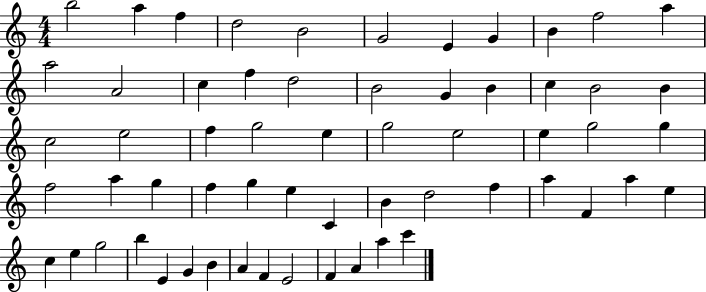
{
  \clef treble
  \numericTimeSignature
  \time 4/4
  \key c \major
  b''2 a''4 f''4 | d''2 b'2 | g'2 e'4 g'4 | b'4 f''2 a''4 | \break a''2 a'2 | c''4 f''4 d''2 | b'2 g'4 b'4 | c''4 b'2 b'4 | \break c''2 e''2 | f''4 g''2 e''4 | g''2 e''2 | e''4 g''2 g''4 | \break f''2 a''4 g''4 | f''4 g''4 e''4 c'4 | b'4 d''2 f''4 | a''4 f'4 a''4 e''4 | \break c''4 e''4 g''2 | b''4 e'4 g'4 b'4 | a'4 f'4 e'2 | f'4 a'4 a''4 c'''4 | \break \bar "|."
}